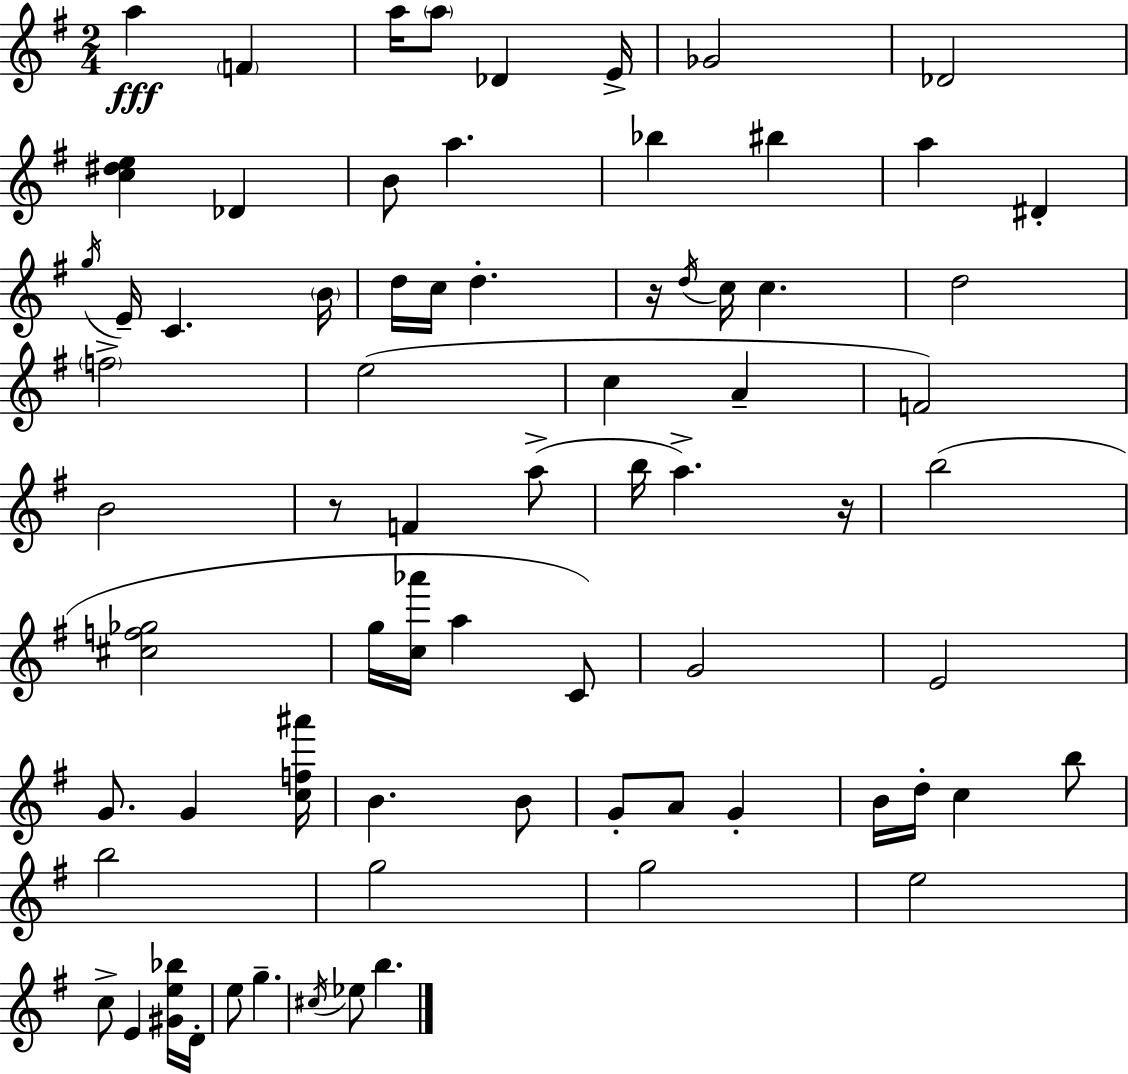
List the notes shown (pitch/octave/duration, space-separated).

A5/q F4/q A5/s A5/e Db4/q E4/s Gb4/h Db4/h [C5,D#5,E5]/q Db4/q B4/e A5/q. Bb5/q B#5/q A5/q D#4/q {G5/s} E4/s C4/q. B4/s D5/s C5/s D5/q. R/s {D5/s} C5/s C5/q. D5/h F5/h E5/h C5/q A4/q F4/h B4/h R/e F4/q A5/e B5/s A5/q. R/s B5/h [C#5,F5,Gb5]/h G5/s [C5,Ab6]/s A5/q C4/e G4/h E4/h G4/e. G4/q [C5,F5,A#6]/s B4/q. B4/e G4/e A4/e G4/q B4/s D5/s C5/q B5/e B5/h G5/h G5/h E5/h C5/e E4/q [G#4,E5,Bb5]/s D4/s E5/e G5/q. {C#5/s} Eb5/e B5/q.